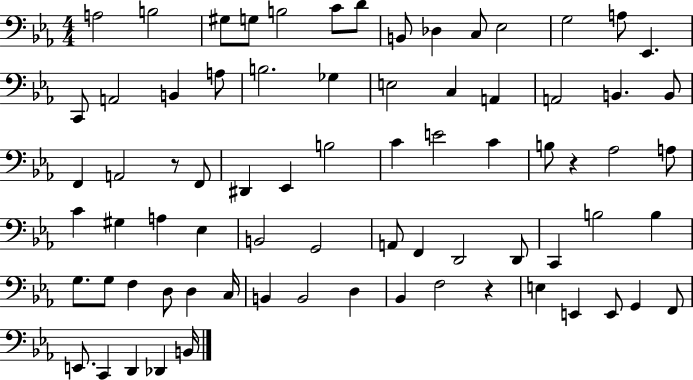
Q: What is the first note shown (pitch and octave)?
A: A3